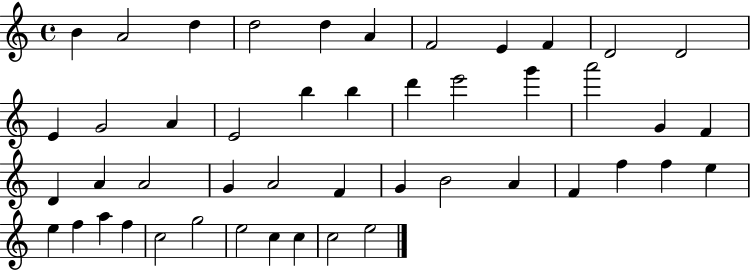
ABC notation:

X:1
T:
M:C
L:1/8
K:C
B2 A4 d2 | d4 d2 A2 | F4 E2 F2 | D4 D4 |
E2 G4 A2 | E4 b2 b2 | d'2 e'4 g'2 | a'4 G2 F2 |
D2 A2 A4 | G2 A4 F2 | G2 B4 A2 | F2 f2 f2 e2 |
e2 f2 a2 f2 | c4 g4 | e4 c2 c2 | c4 e4 |]